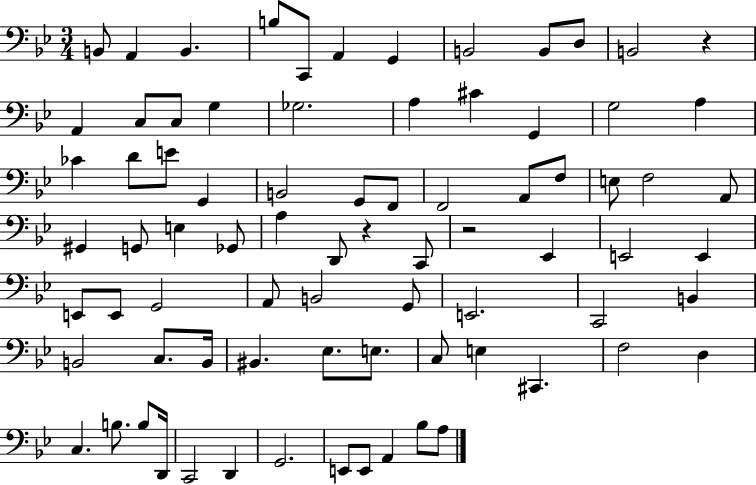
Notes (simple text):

B2/e A2/q B2/q. B3/e C2/e A2/q G2/q B2/h B2/e D3/e B2/h R/q A2/q C3/e C3/e G3/q Gb3/h. A3/q C#4/q G2/q G3/h A3/q Cb4/q D4/e E4/e G2/q B2/h G2/e F2/e F2/h A2/e F3/e E3/e F3/h A2/e G#2/q G2/e E3/q Gb2/e A3/q D2/e R/q C2/e R/h Eb2/q E2/h E2/q E2/e E2/e G2/h A2/e B2/h G2/e E2/h. C2/h B2/q B2/h C3/e. B2/s B#2/q. Eb3/e. E3/e. C3/e E3/q C#2/q. F3/h D3/q C3/q. B3/e. B3/e D2/s C2/h D2/q G2/h. E2/e E2/e A2/q Bb3/e A3/e